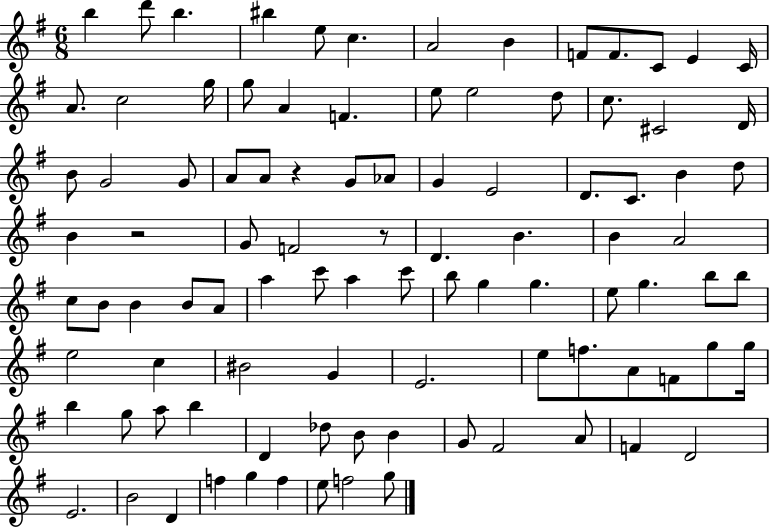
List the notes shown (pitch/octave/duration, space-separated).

B5/q D6/e B5/q. B#5/q E5/e C5/q. A4/h B4/q F4/e F4/e. C4/e E4/q C4/s A4/e. C5/h G5/s G5/e A4/q F4/q. E5/e E5/h D5/e C5/e. C#4/h D4/s B4/e G4/h G4/e A4/e A4/e R/q G4/e Ab4/e G4/q E4/h D4/e. C4/e. B4/q D5/e B4/q R/h G4/e F4/h R/e D4/q. B4/q. B4/q A4/h C5/e B4/e B4/q B4/e A4/e A5/q C6/e A5/q C6/e B5/e G5/q G5/q. E5/e G5/q. B5/e B5/e E5/h C5/q B#4/h G4/q E4/h. E5/e F5/e. A4/e F4/e G5/e G5/s B5/q G5/e A5/e B5/q D4/q Db5/e B4/e B4/q G4/e F#4/h A4/e F4/q D4/h E4/h. B4/h D4/q F5/q G5/q F5/q E5/e F5/h G5/e